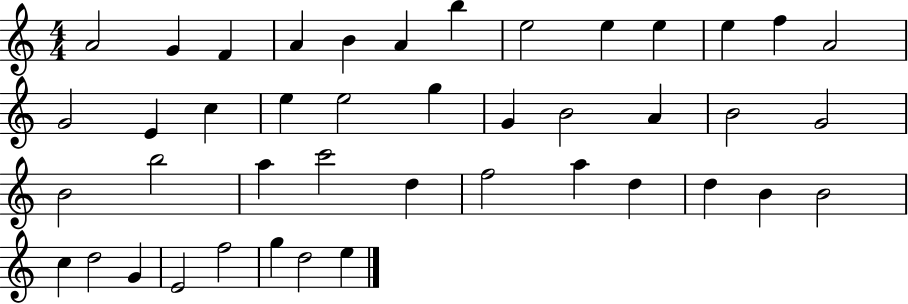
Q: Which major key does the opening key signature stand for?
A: C major